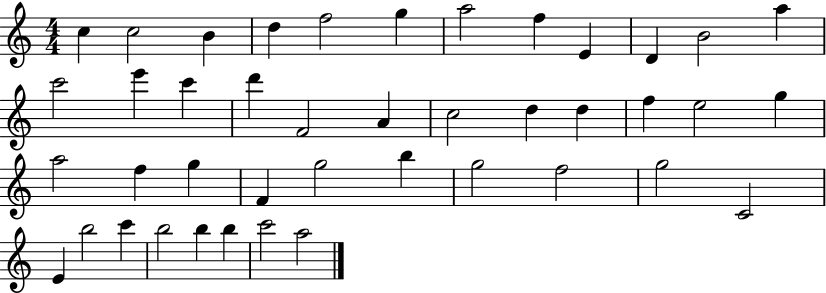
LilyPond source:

{
  \clef treble
  \numericTimeSignature
  \time 4/4
  \key c \major
  c''4 c''2 b'4 | d''4 f''2 g''4 | a''2 f''4 e'4 | d'4 b'2 a''4 | \break c'''2 e'''4 c'''4 | d'''4 f'2 a'4 | c''2 d''4 d''4 | f''4 e''2 g''4 | \break a''2 f''4 g''4 | f'4 g''2 b''4 | g''2 f''2 | g''2 c'2 | \break e'4 b''2 c'''4 | b''2 b''4 b''4 | c'''2 a''2 | \bar "|."
}